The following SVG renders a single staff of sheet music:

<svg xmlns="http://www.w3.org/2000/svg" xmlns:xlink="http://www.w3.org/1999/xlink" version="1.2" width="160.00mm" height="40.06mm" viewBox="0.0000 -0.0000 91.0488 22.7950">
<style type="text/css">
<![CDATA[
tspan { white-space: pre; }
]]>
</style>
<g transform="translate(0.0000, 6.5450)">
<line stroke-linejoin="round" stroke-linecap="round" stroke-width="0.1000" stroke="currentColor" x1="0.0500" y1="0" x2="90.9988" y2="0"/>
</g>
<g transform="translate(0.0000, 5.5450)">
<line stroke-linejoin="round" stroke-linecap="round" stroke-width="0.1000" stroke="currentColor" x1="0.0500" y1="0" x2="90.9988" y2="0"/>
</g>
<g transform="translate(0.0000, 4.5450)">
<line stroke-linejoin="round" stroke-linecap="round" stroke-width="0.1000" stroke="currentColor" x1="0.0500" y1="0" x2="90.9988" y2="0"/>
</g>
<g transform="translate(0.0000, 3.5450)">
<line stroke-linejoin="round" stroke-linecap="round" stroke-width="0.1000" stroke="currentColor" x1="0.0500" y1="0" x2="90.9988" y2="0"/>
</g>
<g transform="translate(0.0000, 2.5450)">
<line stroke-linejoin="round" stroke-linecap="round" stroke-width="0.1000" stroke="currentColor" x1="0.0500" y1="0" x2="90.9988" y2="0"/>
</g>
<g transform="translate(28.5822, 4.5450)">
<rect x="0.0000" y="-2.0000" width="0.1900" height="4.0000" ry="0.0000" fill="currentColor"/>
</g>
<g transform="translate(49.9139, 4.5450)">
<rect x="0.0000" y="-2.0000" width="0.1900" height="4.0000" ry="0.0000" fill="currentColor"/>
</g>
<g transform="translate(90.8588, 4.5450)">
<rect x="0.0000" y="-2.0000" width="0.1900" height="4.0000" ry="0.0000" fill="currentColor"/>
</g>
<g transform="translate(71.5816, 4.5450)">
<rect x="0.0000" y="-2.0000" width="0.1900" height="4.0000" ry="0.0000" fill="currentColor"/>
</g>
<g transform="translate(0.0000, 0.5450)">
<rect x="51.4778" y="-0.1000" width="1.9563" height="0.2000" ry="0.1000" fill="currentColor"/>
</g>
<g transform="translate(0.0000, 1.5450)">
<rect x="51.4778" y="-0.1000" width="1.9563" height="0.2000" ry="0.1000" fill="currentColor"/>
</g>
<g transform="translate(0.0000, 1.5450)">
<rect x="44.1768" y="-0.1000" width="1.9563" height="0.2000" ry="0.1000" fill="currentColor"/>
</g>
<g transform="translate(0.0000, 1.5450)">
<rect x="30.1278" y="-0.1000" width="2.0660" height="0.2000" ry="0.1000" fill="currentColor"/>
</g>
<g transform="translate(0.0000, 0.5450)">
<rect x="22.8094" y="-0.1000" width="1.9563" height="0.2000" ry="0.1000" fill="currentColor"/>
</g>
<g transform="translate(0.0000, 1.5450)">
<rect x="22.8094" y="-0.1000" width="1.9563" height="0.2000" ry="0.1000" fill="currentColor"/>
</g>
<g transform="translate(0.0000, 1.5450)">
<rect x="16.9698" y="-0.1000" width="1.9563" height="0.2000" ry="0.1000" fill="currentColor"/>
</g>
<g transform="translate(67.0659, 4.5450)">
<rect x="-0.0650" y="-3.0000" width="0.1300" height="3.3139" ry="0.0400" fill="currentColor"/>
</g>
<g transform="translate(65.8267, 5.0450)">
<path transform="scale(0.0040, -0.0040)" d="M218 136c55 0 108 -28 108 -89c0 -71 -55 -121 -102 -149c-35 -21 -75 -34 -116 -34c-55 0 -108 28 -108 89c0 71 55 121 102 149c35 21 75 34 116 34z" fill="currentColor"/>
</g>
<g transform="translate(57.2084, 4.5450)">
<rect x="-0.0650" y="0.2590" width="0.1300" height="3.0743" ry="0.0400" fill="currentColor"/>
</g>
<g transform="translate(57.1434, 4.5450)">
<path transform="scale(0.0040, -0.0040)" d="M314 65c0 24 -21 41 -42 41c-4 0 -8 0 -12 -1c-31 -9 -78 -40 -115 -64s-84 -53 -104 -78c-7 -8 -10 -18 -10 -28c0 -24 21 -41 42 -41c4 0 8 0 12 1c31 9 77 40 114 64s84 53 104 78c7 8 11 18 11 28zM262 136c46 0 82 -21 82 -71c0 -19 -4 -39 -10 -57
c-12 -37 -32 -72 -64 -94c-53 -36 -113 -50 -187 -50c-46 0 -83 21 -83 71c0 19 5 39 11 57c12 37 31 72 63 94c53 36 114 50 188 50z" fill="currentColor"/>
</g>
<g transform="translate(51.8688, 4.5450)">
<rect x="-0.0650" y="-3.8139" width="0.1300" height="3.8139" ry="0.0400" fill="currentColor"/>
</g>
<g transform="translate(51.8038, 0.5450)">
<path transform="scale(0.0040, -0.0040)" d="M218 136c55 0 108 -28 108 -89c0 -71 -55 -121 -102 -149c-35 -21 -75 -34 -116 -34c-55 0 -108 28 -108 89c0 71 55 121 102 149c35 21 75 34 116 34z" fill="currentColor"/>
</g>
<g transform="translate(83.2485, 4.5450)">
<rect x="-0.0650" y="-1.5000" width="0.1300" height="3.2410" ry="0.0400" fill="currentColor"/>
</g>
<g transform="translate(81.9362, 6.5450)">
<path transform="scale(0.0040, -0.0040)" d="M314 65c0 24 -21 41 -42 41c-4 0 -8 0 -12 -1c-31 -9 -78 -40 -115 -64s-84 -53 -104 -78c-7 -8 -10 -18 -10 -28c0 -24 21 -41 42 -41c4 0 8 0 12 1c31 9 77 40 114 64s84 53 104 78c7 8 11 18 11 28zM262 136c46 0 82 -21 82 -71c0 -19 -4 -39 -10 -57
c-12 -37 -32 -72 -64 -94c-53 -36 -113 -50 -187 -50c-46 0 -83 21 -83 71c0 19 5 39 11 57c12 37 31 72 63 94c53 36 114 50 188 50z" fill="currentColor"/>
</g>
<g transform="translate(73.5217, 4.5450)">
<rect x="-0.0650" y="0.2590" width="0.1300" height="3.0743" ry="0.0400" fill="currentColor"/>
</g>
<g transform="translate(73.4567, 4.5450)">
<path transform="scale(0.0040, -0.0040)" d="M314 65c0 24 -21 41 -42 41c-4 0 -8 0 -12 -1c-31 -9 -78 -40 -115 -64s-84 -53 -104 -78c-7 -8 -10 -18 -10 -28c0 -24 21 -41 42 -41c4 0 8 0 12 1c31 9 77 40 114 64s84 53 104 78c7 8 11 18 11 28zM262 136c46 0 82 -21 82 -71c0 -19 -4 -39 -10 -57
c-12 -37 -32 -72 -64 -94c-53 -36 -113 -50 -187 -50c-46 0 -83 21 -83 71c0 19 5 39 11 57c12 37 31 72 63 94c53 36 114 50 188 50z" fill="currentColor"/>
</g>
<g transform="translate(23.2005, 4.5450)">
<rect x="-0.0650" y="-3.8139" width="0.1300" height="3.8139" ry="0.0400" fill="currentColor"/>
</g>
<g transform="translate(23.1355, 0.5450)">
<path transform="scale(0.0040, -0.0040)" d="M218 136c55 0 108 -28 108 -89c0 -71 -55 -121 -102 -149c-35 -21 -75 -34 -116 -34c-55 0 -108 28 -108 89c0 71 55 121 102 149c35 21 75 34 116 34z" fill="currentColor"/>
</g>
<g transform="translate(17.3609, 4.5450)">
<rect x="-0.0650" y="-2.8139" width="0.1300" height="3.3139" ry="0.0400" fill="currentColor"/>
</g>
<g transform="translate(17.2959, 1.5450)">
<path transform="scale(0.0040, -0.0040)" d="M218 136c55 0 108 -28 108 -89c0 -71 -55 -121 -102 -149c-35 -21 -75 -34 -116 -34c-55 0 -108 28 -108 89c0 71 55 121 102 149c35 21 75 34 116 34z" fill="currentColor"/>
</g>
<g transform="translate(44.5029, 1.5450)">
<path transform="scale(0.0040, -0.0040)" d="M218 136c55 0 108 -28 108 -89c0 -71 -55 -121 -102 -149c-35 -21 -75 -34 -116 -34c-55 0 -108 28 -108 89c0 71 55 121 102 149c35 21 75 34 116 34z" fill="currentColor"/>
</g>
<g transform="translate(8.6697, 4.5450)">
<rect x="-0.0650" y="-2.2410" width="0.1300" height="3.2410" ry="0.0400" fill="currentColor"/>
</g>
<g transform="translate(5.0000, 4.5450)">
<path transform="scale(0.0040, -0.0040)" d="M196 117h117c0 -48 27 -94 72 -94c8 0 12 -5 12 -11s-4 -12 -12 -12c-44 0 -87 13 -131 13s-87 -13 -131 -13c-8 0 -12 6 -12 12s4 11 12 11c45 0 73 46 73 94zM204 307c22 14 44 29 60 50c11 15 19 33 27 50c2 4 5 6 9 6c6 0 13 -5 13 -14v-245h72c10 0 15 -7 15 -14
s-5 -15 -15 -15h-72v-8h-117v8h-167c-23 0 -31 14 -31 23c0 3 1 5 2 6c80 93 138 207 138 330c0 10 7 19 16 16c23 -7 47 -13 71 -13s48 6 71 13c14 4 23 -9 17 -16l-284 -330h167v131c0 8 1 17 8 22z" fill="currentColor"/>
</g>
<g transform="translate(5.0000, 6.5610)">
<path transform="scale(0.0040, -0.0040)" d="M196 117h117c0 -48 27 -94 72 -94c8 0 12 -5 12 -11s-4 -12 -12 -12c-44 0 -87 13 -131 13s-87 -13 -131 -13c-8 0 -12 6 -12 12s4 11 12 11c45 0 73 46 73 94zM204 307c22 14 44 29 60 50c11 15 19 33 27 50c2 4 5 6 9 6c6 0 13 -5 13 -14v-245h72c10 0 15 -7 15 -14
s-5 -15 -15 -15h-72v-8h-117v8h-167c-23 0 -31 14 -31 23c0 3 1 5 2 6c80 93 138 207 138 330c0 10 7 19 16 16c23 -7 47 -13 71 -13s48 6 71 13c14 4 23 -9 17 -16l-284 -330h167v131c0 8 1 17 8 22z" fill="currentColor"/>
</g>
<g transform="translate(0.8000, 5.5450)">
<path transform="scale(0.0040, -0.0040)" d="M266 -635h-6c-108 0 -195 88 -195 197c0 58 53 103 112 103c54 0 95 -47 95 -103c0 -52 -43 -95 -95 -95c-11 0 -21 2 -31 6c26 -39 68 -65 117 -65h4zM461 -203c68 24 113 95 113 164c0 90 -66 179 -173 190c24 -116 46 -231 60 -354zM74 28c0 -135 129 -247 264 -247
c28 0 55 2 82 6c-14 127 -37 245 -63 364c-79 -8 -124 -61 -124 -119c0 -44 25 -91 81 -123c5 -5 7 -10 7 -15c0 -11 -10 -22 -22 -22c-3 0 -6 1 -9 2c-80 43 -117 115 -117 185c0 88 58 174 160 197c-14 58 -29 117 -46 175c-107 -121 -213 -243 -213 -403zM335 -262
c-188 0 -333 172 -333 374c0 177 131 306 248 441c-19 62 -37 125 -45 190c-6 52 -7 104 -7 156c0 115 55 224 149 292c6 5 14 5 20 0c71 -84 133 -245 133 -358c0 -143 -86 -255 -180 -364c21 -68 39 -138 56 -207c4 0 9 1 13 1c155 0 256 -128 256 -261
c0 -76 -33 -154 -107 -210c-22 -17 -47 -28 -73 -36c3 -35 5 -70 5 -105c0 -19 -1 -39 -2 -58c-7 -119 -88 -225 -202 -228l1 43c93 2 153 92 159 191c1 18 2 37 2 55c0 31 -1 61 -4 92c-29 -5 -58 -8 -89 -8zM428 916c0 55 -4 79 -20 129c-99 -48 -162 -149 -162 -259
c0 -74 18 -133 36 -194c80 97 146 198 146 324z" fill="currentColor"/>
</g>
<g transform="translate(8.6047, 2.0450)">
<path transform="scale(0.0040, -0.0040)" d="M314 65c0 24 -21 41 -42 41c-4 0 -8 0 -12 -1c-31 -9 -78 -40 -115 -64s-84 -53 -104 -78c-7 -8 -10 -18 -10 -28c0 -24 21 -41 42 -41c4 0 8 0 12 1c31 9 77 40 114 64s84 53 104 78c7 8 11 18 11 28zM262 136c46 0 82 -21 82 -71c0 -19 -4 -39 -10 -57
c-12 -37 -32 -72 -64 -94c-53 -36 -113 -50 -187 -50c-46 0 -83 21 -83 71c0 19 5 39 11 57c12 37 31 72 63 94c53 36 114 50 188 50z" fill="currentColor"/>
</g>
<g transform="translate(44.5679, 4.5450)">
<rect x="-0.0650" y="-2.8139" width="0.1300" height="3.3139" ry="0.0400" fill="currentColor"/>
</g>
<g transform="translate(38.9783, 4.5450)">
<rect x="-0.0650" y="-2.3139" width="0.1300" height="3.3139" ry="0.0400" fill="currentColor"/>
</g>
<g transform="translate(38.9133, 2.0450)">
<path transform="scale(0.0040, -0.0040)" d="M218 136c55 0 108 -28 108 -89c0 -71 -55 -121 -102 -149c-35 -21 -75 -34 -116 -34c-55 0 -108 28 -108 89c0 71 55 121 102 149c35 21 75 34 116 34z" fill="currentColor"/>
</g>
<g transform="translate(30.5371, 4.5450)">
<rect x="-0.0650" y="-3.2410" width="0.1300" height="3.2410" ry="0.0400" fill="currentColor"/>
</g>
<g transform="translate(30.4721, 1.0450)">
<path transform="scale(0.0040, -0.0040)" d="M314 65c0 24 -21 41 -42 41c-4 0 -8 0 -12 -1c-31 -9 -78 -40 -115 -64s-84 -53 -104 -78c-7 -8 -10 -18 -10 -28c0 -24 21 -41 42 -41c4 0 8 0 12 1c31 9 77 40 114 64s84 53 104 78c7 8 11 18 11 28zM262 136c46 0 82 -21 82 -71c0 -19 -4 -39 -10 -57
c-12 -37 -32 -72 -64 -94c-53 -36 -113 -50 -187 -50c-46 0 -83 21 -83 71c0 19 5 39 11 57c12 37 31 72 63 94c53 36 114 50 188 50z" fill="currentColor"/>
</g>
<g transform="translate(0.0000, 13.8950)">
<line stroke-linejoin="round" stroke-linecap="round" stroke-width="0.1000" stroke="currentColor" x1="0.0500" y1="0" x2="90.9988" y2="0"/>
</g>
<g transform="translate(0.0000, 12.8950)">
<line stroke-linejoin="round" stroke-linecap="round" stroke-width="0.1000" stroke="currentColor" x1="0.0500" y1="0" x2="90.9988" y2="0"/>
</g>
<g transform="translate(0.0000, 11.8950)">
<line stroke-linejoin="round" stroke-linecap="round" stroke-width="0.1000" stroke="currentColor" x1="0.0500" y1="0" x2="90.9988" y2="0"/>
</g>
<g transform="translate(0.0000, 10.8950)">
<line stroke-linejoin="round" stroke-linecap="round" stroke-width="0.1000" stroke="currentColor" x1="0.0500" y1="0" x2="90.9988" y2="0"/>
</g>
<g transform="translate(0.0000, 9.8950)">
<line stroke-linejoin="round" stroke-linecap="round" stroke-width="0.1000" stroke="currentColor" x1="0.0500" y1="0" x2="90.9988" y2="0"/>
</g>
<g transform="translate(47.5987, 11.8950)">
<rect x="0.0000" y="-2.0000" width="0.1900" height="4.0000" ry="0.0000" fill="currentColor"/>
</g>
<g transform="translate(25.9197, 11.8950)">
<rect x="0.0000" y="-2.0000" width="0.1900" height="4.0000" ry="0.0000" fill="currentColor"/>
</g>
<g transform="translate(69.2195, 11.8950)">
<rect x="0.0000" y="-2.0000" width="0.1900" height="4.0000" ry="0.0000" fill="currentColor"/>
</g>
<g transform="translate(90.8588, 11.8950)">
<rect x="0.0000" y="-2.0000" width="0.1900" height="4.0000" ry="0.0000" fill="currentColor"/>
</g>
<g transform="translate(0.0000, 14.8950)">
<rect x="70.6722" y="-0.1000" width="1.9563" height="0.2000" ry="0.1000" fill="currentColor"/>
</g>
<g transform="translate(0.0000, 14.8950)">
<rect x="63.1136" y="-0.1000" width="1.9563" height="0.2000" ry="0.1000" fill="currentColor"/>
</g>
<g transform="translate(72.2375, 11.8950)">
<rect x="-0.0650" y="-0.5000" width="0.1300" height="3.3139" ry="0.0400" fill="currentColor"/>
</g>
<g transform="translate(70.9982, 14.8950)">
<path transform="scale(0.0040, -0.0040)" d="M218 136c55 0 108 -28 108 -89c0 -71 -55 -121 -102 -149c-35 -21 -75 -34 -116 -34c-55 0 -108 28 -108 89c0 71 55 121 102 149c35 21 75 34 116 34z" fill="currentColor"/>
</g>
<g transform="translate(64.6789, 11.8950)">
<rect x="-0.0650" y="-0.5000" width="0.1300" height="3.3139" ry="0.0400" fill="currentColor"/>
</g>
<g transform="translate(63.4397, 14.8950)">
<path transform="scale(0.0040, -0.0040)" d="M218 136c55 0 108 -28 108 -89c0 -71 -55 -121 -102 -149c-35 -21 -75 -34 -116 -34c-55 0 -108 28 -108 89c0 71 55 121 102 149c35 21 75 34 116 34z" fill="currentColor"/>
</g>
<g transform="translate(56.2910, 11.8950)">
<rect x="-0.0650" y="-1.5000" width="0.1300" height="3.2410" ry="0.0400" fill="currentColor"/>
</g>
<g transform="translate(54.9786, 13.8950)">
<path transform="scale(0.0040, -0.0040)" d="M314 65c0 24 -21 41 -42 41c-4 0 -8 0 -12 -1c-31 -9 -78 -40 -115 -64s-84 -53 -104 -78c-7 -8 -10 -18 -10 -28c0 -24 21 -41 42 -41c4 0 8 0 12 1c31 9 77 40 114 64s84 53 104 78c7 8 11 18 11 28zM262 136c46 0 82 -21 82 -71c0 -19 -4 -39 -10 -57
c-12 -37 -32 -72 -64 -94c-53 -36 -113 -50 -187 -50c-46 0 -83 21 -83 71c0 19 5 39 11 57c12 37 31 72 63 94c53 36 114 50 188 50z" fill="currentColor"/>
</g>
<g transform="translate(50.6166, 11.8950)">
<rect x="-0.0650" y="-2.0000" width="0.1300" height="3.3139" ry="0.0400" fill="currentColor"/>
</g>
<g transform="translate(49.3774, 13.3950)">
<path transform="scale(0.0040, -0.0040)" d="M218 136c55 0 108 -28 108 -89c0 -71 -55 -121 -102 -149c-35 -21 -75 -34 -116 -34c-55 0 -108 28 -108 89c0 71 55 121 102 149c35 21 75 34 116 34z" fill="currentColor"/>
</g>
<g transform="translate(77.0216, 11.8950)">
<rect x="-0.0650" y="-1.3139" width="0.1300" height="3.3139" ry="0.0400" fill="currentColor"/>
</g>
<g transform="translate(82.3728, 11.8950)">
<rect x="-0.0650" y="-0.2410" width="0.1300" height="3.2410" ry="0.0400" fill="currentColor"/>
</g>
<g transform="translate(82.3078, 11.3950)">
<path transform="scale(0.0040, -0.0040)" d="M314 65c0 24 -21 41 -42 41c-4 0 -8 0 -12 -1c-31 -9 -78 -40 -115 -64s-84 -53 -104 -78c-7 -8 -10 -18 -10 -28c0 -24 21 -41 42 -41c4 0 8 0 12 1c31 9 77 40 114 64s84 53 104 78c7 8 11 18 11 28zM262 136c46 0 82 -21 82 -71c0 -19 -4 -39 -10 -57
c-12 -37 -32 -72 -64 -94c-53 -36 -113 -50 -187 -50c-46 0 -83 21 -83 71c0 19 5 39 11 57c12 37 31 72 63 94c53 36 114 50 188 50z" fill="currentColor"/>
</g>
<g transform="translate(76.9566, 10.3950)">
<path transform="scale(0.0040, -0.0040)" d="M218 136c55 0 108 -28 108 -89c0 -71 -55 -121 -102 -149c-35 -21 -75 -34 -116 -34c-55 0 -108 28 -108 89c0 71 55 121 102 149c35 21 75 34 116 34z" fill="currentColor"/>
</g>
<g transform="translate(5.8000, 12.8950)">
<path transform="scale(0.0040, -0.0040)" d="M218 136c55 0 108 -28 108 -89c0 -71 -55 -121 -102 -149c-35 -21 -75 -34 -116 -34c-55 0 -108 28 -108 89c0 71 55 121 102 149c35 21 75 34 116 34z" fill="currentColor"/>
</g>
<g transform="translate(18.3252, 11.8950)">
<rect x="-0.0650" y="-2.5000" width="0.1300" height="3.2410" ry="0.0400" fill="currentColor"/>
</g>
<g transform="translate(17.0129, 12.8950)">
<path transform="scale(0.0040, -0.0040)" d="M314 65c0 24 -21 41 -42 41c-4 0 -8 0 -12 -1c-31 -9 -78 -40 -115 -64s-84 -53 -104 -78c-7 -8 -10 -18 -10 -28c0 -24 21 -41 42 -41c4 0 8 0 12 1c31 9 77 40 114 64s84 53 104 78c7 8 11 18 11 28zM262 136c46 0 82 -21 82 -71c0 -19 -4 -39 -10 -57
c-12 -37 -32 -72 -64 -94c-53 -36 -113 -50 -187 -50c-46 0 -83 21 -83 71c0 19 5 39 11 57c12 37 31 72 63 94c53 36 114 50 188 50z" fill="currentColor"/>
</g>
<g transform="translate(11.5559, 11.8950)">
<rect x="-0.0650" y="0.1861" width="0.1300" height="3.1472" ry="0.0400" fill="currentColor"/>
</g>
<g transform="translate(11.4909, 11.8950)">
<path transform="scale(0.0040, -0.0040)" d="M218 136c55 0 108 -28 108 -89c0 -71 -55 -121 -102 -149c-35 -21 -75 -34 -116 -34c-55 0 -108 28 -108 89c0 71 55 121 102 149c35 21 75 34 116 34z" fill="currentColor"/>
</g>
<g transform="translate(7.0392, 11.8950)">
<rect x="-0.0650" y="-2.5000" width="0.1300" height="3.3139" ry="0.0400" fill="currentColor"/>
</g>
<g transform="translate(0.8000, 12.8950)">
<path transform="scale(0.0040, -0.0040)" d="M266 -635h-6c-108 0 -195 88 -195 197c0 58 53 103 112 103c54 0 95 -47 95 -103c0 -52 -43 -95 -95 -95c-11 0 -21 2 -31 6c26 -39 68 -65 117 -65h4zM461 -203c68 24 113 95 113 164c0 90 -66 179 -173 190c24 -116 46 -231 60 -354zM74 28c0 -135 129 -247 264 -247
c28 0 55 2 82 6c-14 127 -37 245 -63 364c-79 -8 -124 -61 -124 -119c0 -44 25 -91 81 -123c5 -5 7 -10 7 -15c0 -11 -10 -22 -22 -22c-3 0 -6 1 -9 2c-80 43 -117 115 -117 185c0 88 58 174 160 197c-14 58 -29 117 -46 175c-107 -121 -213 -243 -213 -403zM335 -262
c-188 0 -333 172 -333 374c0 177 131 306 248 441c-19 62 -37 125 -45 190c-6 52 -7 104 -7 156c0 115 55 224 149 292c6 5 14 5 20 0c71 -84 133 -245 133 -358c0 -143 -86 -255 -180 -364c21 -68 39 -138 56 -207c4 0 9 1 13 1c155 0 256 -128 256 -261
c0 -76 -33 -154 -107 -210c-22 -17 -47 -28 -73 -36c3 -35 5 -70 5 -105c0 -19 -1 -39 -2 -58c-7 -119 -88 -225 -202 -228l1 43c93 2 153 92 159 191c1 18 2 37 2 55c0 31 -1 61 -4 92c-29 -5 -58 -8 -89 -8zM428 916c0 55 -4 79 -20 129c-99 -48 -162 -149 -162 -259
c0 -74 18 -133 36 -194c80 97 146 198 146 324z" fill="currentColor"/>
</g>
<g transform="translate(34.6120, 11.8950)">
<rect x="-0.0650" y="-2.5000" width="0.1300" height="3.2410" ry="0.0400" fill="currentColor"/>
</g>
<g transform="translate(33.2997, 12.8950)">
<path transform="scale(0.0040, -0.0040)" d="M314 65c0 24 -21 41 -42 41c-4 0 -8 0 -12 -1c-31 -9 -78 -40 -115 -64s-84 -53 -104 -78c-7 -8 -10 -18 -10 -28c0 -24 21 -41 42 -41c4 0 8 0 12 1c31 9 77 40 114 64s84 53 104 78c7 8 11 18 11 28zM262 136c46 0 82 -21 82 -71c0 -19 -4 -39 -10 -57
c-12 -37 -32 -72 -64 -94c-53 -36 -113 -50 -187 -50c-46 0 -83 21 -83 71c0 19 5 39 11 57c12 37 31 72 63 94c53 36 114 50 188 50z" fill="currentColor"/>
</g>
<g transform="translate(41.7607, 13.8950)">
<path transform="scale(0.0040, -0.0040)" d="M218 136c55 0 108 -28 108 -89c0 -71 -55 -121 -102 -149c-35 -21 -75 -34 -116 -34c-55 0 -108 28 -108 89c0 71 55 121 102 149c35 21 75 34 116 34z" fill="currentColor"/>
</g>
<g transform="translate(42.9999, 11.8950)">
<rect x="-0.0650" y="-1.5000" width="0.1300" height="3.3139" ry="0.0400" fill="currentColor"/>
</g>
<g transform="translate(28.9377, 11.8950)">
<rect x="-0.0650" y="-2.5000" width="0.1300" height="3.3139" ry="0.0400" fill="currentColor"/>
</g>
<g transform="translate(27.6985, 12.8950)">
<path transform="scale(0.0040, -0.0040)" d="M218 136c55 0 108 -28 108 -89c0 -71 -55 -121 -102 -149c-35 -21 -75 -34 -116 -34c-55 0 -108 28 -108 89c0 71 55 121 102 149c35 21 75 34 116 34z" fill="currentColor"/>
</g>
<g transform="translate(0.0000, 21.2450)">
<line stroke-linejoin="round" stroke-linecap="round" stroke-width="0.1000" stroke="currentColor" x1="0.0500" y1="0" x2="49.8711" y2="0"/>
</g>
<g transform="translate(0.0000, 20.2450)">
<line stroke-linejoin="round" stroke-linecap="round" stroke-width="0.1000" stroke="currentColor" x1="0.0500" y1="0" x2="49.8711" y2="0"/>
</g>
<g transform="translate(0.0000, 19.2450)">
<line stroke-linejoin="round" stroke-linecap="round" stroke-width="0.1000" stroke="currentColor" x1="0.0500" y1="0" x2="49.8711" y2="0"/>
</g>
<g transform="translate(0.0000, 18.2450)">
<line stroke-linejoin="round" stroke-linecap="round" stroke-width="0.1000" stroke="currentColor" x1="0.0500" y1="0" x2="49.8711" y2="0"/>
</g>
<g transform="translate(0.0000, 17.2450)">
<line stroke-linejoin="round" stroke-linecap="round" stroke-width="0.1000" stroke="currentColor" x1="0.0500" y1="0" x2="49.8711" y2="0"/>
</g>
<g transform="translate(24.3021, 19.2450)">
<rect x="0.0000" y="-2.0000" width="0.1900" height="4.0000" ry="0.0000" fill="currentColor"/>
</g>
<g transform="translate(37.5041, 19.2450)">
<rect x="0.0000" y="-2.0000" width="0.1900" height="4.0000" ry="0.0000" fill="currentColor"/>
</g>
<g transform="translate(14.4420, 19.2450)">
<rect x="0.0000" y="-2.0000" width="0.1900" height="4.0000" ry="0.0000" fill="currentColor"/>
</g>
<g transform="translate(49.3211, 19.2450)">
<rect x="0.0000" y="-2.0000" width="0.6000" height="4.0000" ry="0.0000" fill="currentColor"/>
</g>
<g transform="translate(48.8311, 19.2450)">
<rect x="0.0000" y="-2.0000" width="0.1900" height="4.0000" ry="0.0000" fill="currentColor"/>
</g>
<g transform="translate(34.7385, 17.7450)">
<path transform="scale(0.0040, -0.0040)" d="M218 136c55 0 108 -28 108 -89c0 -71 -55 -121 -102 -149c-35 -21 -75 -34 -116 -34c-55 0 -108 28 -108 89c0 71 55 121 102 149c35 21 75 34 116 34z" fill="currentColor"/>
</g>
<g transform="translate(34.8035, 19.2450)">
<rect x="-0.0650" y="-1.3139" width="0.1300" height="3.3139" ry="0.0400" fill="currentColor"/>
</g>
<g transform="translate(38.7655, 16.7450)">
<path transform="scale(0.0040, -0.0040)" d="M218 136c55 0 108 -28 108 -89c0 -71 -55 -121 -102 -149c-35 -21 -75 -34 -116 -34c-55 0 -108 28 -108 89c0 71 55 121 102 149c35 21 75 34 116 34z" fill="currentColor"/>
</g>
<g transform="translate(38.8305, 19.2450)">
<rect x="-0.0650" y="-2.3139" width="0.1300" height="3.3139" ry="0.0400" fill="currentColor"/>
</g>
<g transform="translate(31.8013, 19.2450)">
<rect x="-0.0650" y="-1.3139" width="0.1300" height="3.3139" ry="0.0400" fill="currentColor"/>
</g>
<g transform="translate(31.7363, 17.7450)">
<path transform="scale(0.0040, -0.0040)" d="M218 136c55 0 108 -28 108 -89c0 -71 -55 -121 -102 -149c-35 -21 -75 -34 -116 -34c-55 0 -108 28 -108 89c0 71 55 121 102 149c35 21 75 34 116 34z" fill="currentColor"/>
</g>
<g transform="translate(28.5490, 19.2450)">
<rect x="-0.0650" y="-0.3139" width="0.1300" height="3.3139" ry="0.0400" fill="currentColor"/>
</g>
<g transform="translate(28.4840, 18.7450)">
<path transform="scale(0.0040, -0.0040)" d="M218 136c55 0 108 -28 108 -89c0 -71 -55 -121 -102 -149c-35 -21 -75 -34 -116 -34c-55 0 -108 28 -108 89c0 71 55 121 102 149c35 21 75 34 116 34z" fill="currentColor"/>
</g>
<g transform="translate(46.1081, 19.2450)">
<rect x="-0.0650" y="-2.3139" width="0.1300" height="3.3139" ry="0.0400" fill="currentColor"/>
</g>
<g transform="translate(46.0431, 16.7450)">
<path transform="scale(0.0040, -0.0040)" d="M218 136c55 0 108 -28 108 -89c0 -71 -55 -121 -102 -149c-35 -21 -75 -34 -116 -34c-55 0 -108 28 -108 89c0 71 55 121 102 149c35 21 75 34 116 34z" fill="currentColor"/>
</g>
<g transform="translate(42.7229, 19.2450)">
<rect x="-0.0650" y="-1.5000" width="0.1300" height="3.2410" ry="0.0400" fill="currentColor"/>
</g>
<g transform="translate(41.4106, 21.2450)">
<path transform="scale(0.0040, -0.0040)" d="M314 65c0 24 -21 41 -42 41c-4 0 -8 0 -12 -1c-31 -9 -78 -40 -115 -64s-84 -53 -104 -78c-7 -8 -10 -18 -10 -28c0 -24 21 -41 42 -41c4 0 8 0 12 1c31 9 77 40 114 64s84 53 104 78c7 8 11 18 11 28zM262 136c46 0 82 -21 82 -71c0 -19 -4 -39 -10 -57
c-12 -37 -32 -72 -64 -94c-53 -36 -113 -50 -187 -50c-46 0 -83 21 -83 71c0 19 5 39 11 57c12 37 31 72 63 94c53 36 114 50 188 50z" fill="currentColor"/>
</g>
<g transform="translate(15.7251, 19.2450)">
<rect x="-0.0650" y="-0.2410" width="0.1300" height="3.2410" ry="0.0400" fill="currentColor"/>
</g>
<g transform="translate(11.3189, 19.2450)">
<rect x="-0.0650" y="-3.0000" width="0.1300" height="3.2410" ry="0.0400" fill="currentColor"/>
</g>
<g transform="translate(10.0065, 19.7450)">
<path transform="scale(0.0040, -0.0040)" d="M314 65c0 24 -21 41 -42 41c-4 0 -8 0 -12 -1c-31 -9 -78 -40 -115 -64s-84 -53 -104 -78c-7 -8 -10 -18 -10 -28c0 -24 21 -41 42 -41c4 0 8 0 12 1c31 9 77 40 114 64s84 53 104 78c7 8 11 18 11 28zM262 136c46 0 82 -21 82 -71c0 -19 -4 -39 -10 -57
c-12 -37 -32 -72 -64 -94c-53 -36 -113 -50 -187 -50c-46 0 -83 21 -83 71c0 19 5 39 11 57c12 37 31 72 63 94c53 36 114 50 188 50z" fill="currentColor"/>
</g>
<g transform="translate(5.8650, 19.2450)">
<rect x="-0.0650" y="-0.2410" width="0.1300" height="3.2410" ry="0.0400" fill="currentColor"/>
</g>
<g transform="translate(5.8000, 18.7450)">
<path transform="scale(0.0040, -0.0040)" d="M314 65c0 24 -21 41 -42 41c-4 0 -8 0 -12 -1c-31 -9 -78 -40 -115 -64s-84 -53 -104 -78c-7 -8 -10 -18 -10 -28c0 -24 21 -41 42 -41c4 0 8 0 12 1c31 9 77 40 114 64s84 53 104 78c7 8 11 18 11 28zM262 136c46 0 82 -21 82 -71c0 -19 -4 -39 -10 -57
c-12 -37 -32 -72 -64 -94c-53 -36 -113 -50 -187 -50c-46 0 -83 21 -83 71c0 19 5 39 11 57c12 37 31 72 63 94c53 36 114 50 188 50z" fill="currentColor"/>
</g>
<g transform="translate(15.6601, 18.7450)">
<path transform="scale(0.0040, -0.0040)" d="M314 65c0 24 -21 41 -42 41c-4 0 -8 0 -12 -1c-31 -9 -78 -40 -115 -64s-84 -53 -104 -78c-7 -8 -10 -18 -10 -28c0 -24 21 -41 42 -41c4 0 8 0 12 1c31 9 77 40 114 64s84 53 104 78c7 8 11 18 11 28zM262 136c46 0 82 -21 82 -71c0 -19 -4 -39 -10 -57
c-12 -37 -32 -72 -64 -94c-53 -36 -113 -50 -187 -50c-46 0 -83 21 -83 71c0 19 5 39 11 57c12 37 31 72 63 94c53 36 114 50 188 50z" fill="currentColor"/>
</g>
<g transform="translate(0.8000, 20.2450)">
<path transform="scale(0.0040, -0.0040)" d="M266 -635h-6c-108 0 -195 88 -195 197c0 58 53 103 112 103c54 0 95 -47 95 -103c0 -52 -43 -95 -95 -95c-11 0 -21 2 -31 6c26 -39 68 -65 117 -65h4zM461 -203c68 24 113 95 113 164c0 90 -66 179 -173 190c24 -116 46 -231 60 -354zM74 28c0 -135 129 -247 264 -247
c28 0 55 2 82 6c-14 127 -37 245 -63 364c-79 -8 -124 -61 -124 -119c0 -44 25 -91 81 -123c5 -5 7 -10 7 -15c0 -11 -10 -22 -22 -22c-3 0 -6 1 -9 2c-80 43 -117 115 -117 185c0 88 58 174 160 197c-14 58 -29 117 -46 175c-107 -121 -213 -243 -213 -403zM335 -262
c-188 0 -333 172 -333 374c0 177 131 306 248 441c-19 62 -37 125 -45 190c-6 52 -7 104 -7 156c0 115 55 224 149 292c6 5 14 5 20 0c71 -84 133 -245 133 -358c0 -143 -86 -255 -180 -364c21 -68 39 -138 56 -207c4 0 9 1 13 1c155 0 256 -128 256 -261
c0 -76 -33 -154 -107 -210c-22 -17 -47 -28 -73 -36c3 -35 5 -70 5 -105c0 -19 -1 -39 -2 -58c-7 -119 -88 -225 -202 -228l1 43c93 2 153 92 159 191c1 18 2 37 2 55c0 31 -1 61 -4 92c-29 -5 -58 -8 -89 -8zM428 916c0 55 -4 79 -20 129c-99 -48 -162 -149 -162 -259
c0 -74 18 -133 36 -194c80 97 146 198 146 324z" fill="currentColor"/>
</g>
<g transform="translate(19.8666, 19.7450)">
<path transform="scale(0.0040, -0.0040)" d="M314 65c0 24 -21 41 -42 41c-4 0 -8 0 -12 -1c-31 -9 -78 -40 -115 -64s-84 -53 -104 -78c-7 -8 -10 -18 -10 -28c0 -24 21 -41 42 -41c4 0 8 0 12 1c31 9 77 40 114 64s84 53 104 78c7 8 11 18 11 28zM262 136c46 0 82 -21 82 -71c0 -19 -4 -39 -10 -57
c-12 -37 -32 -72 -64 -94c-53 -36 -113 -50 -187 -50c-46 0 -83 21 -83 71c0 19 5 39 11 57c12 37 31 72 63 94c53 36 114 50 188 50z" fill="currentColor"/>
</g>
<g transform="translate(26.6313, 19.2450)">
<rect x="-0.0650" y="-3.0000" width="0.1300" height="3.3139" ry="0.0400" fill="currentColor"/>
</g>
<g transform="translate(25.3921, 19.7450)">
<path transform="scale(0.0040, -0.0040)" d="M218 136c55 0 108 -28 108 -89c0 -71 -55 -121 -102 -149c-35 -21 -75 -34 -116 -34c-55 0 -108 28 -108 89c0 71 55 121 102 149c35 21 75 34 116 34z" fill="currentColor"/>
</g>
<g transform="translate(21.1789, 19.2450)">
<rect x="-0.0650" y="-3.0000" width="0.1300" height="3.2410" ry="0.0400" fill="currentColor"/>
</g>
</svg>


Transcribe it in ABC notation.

X:1
T:
M:4/4
L:1/8
K:C
g4 a2 c'2 | b4 g2 a2 | c'2 B4 A2 | B4 E4 |
G2 B2 G4 | G2 G4 E2 | F2 E4 C2 | C2 e2 c4 |
c4 A4 | c4 A4 | A2 c2 e2 e2 | g2 E4 g2 |]